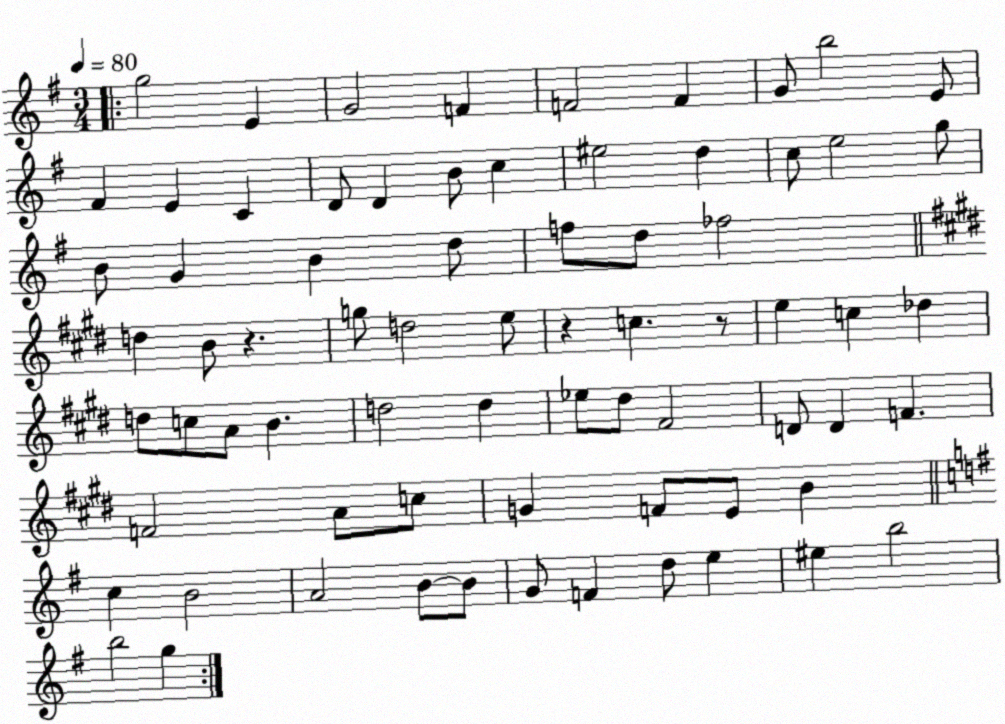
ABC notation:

X:1
T:
M:3/4
L:1/8
Q:1/4=80
K:G
|: g4 E2 | G4 =F2 | =F4 =F2 | G b4 E |
F2 E2 C2 | D D2 B c2 | ^e4 d2 | c e4 g |
B G2 B2 d | =f d _f4 ||
K:E
=d2 B z3 | =g =d4 e | z2 =c3 z | e2 =c2 _d2 |
=d =c A B3 | =d4 =d2 | _e d F4 | =D =D2 =F3 |
=F4 A =c | =G2 =F E B2 ||
K:G
c2 B4 | A4 B- B | G =F2 d e2 | ^e2 b4 |
b4 g2 :|